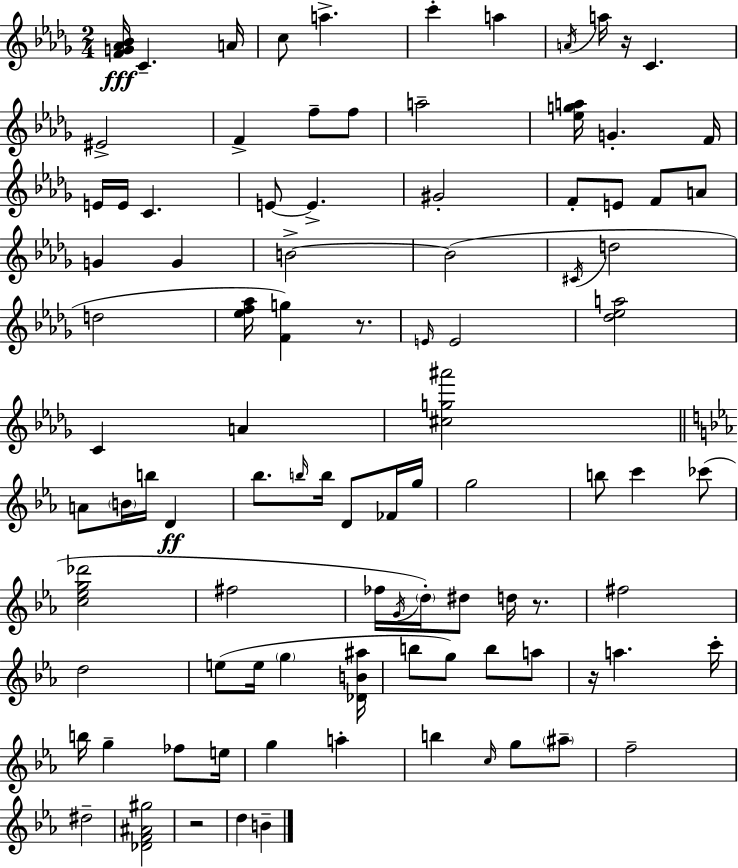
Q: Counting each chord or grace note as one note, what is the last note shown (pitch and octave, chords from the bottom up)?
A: B4